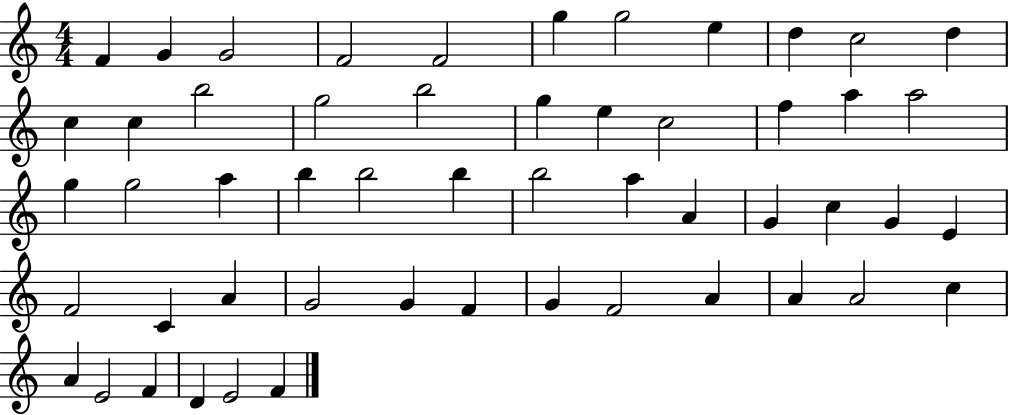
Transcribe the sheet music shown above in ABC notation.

X:1
T:
M:4/4
L:1/8
K:C
F2 G2 G4 | F4 F4 | g2 g4 e2 | d2 c4 d2 |
c2 c2 b4 | g4 b4 | g2 e2 c4 | f2 a2 a4 |
g2 g4 a2 | b2 b4 b2 | b4 a2 A2 | G2 c2 G2 E2 |
F4 C2 A2 | G4 G2 F2 | G2 F4 A2 | A2 A4 c2 |
A2 E4 F2 | D2 E4 F2 |]